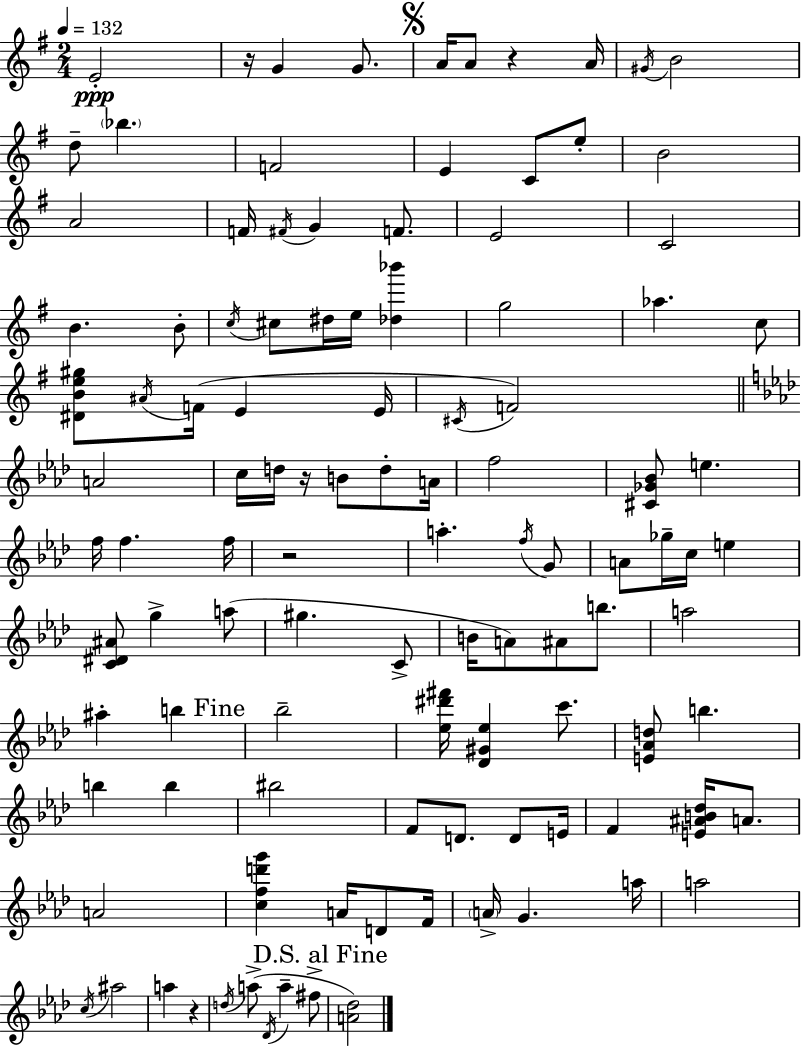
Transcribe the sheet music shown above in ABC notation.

X:1
T:
M:2/4
L:1/8
Q:1/4=132
K:Em
!ppp!.E4 | z/2 G2 G3/2 !segno!| A/2 A z2 A/2 | {/^G/2} B4 |
!tenuto!d _b3 | =F4 | E2 C .e | B4 |
A4 | =F/2 {/^F/2} G2 =F3/2 | E4 | C4 |
B3 .B | {/c/2} ^c ^d/2 e/2 [_d_b']2 | g4 | _a3 c |
[^DBe^g] {/^A/2} (=F/2 E2 E/2 | {/^C/2} =F4) ||
K:Ab
=A4 | c/2 =d/2 z/2 =B .=d =A/2 | f4 | [^C_GB] =e3 |
f/2 f3 f/2 | z4 | .=a3 {/f/2} G | =A !tenuto!_g/2 c/2 =e2 |
[C^D^A] !accent!g2 (=a | ^g3 !accent!C | =B/2 =A) ^A =b3/2 | =a4 |
.^a2 =b2 "^Fine"| !tenuto!b4 | [e^d'^f']/2 [_D^Ge]2 c'3/2 | [=EA=d] =b3 |
=b2 =b2 | ^b4 | F =D3/2 =D =E/2 | F2 [=E^A=Bd]/2 =A3/2 |
=A4 | [cf=d'g']2 =A/2 =D F/2 | !accent!=A/2 G3 =a/2 | =a4 |
{/c/2} ^a4 | =a2 z2 | {/=d/2} (!accent!=a {/_D/2} !tenuto!=a2 !accent!^f | [=Ad]4) "^D.S. al Fine"|]